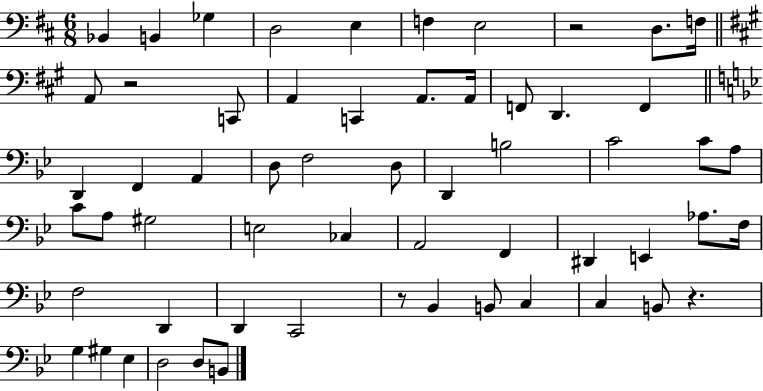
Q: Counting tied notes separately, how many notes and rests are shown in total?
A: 59